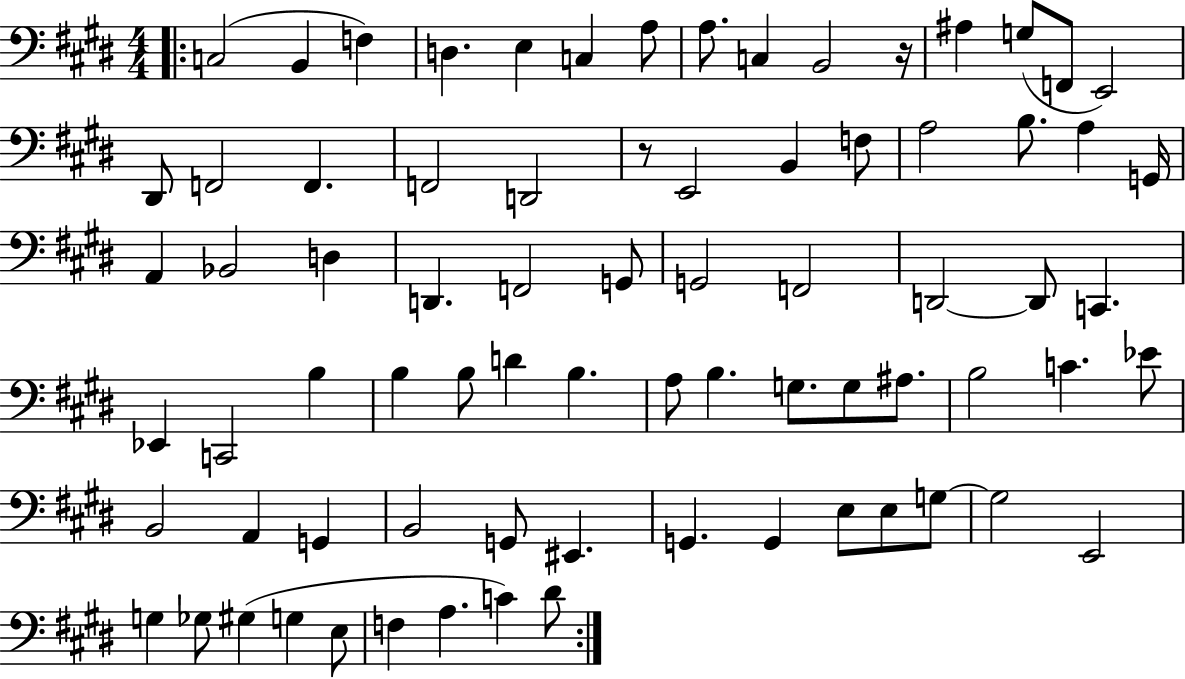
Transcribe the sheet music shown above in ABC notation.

X:1
T:
M:4/4
L:1/8
K:E clef=bass
|: (=C,4 B,,2 =F,2) | =D,3 E,2 =C,2 A, | A,3/2 =C,2 B,,4 z/2 | ^A,2 (=G, =F,, E,,4) |
D,, =F,,4 =F,,3 | =F,,4 =D,,4 | z E,,4 B,,2 =F, | A,4 B,3/2 A,2 =G,,/2 |
A,,2 _B,,4 =D,2 | =D,,3 =F,,4 =G,, | =G,,4 =F,,4 | =D,,4- =D,, =C,,3 |
_E,,2 =C,,4 B,2 | B,2 B, =D2 B,3 | A, B,3 =G,3/2 =G, ^A,3/2 | B,4 =C3 _E |
B,,4 A,,2 =G,,2 | B,,4 =G,, ^E,,3 | =G,,3 =G,,2 E, E, =G,- | =G,4 E,,4 |
=G,2 _G, (^G,2 =G,2 E, | =F,2 A,3 =C2) D :|